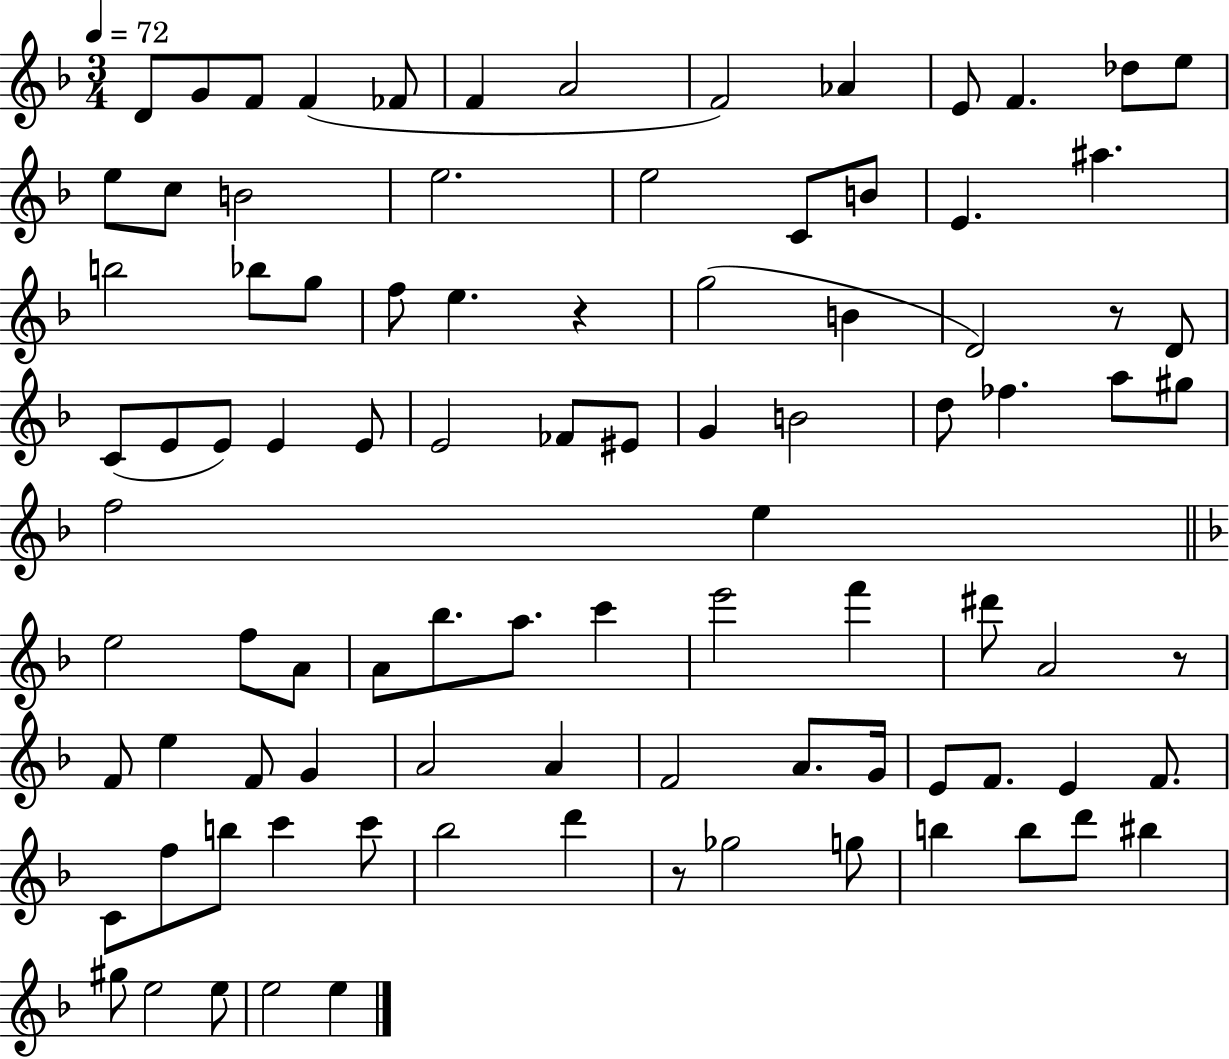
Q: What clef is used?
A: treble